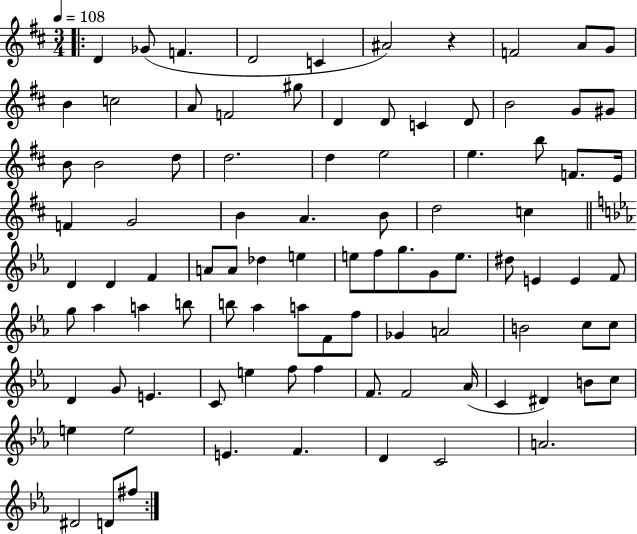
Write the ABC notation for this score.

X:1
T:
M:3/4
L:1/8
Q:1/4=108
K:D
|: D2 (_G =F3 | D4 =C2 | ^A4) z2 | =F4 A G |
B2 =c4 | A =F4 ^g | D2 D =C2 D | B4 G ^G |
B B4 d | d6 | d2 e4 | e3 b =F3/2 E/2 |
=F2 G4 | B2 A3 B | d4 =c2 ||
K:Eb
D2 D2 F2 | =A =A _d2 =e2 | =e f g3/2 G =e3/2 | ^d =E2 =E2 F |
g a2 =a2 =b | =b a2 =a F f | _G2 =A4 | =B4 c c |
D2 G =E3 | C =e2 f f2 | F3/2 F4 (A/2 | C2 ^D2) =B c |
=e2 =e4 | =E3 F3 | D2 C4 | =A6 |
^D4 =D ^f :|